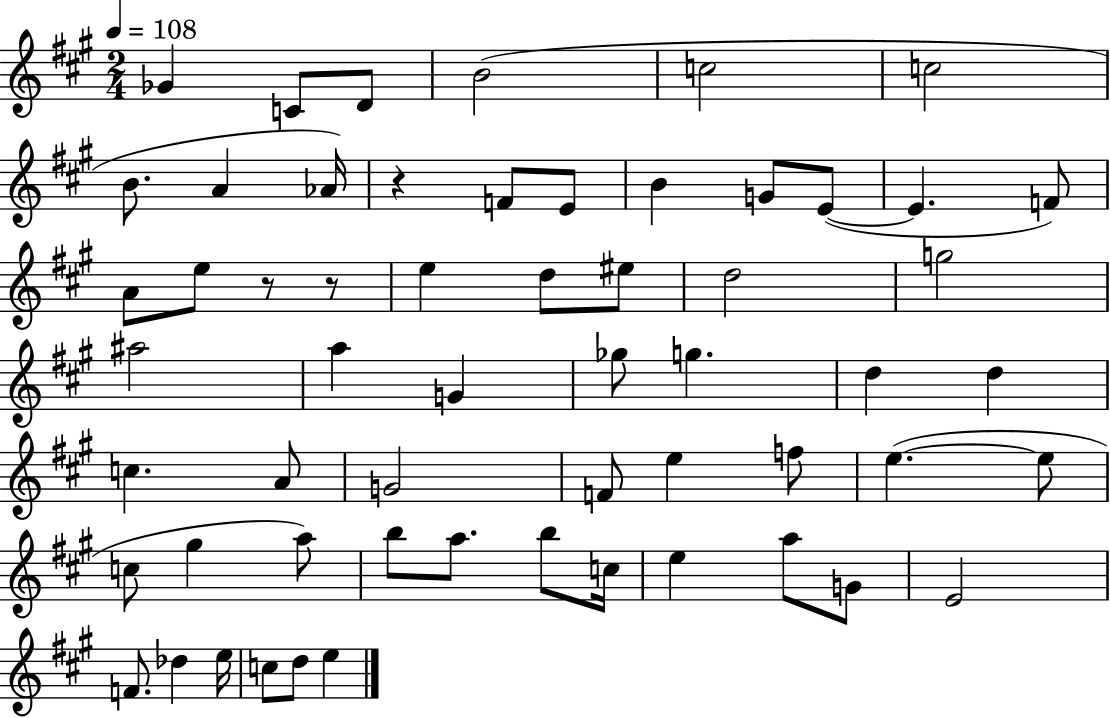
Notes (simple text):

Gb4/q C4/e D4/e B4/h C5/h C5/h B4/e. A4/q Ab4/s R/q F4/e E4/e B4/q G4/e E4/e E4/q. F4/e A4/e E5/e R/e R/e E5/q D5/e E#5/e D5/h G5/h A#5/h A5/q G4/q Gb5/e G5/q. D5/q D5/q C5/q. A4/e G4/h F4/e E5/q F5/e E5/q. E5/e C5/e G#5/q A5/e B5/e A5/e. B5/e C5/s E5/q A5/e G4/e E4/h F4/e. Db5/q E5/s C5/e D5/e E5/q